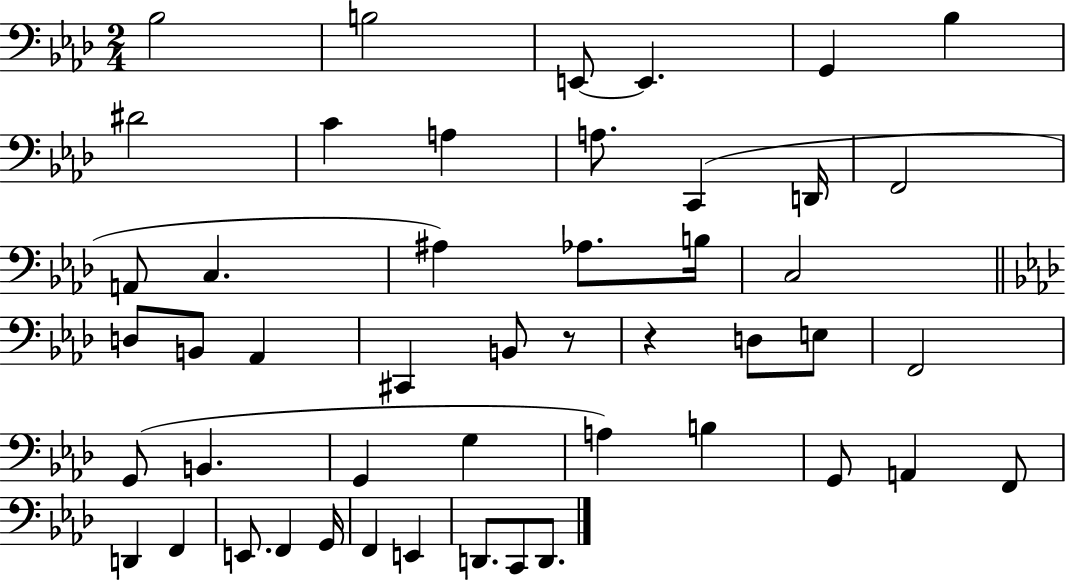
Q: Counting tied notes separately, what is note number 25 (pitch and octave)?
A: D3